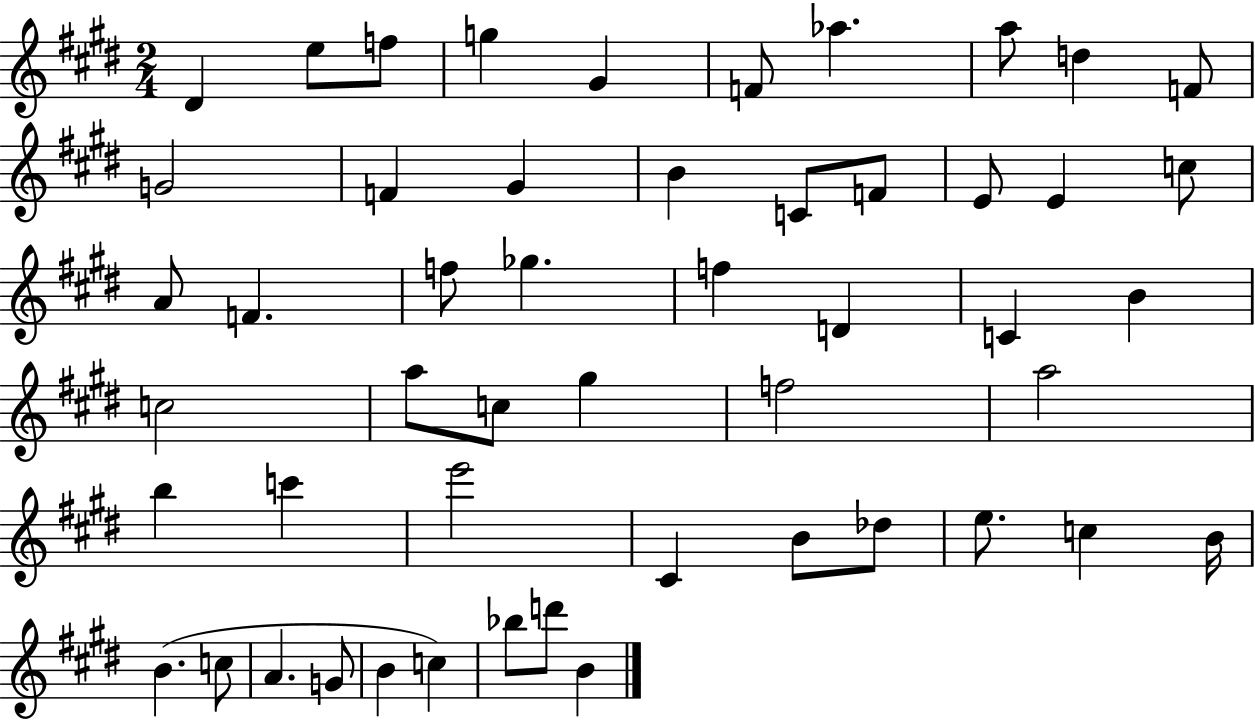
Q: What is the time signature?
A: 2/4